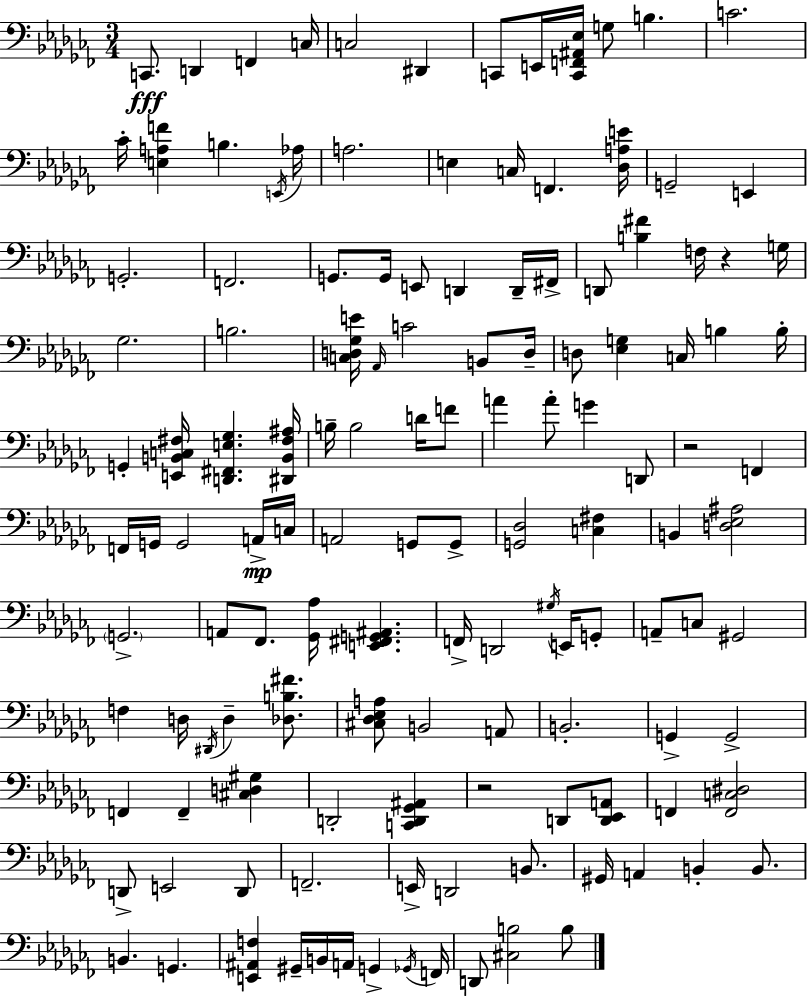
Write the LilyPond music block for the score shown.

{
  \clef bass
  \numericTimeSignature
  \time 3/4
  \key aes \minor
  c,8.\fff d,4 f,4 c16 | c2 dis,4 | c,8 e,16 <c, f, ais, ees>16 g8 b4. | c'2. | \break ces'16-. <e a f'>4 b4. \acciaccatura { e,16 } aes16 | a2. | e4 c16 f,4. <des a e'>16 | g,2-- e,4 | \break g,2.-. | f,2. | g,8. g,16 e,8 d,4 d,16-- fis,16-> | d,8 <b fis'>4 f16 r4 g16 | \break ges2. | b2. | <c d ges e'>16 \grace { aes,16 } c'2 b,8 d16-- | d8 <ees g>4 c16 b4 b16-. | \break g,4-. <e, b, c fis>16 <d, fis, e ges>4. <dis, b, fis ais>16 | b16-- b2 d'16 f'8 | a'4 a'8-. g'4 d,8 | r2 f,4 | \break f,16 g,16 g,2 a,16->\mp c16 | a,2 g,8 g,8-> | <g, des>2 <c fis>4 | b,4 <d ees ais>2 | \break \parenthesize g,2.-> | a,8 fes,8. <ges, aes>16 <e, fis, g, ais,>4. | f,16-> d,2 \acciaccatura { gis16 } e,16 g,8-. | a,8-- c8 gis,2 | \break f4 d16 \acciaccatura { dis,16 } d4-- <des b fis'>8. | <cis des ees a>8 b,2 a,8 | b,2.-. | g,4-> g,2-> | \break f,4 f,4-- <cis d gis>4 | d,2-. <c, d, ges, ais,>4 | r2 d,8 <d, ees, a,>8 | f,4 <f, c dis>2 | \break d,8-> e,2 d,8 | f,2.-- | e,16-> d,2 b,8. | gis,16 a,4 b,4-. b,8. | \break b,4. g,4. | <e, ais, f>4 gis,16-- b,16 a,16 g,4-> \acciaccatura { ges,16 } f,16 | d,8 <cis b>2 b8 | \bar "|."
}